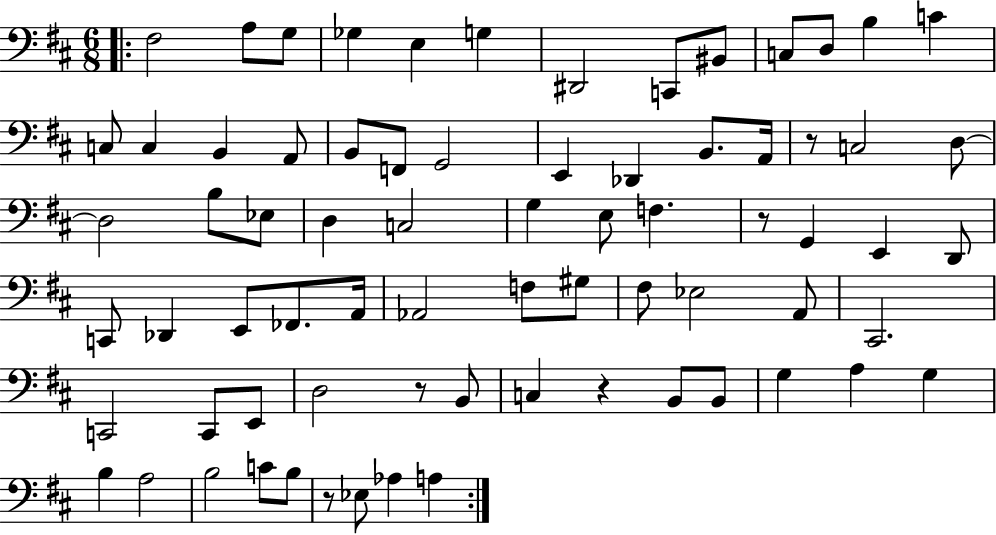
F#3/h A3/e G3/e Gb3/q E3/q G3/q D#2/h C2/e B#2/e C3/e D3/e B3/q C4/q C3/e C3/q B2/q A2/e B2/e F2/e G2/h E2/q Db2/q B2/e. A2/s R/e C3/h D3/e D3/h B3/e Eb3/e D3/q C3/h G3/q E3/e F3/q. R/e G2/q E2/q D2/e C2/e Db2/q E2/e Fb2/e. A2/s Ab2/h F3/e G#3/e F#3/e Eb3/h A2/e C#2/h. C2/h C2/e E2/e D3/h R/e B2/e C3/q R/q B2/e B2/e G3/q A3/q G3/q B3/q A3/h B3/h C4/e B3/e R/e Eb3/e Ab3/q A3/q